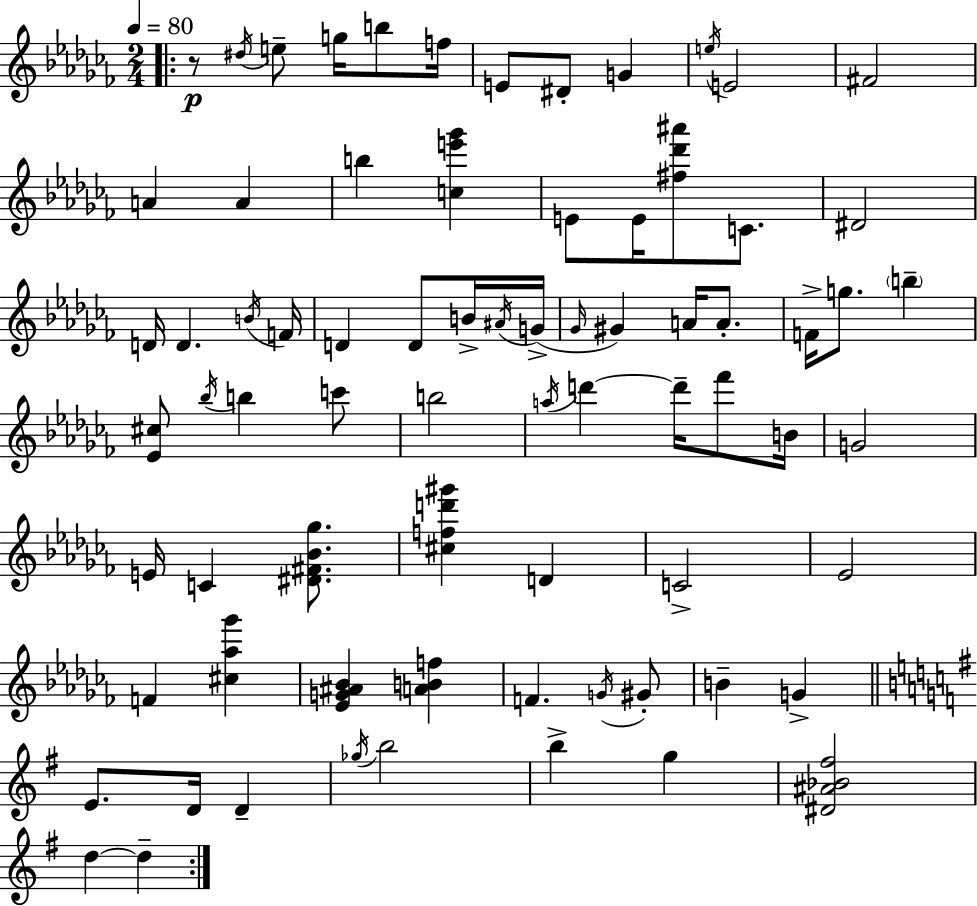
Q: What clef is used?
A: treble